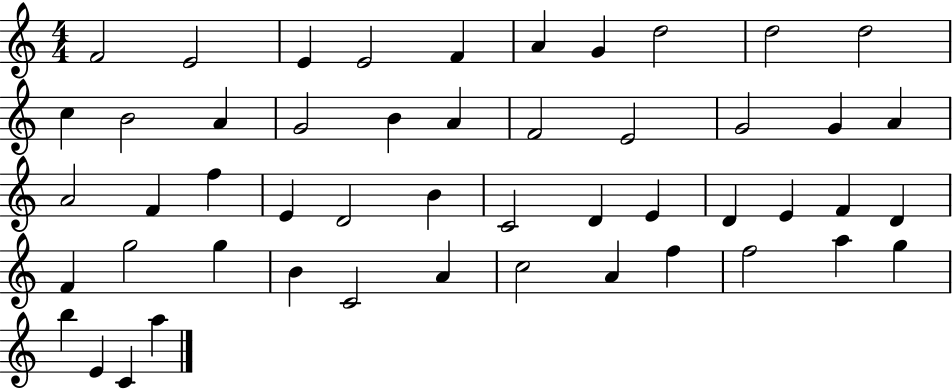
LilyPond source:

{
  \clef treble
  \numericTimeSignature
  \time 4/4
  \key c \major
  f'2 e'2 | e'4 e'2 f'4 | a'4 g'4 d''2 | d''2 d''2 | \break c''4 b'2 a'4 | g'2 b'4 a'4 | f'2 e'2 | g'2 g'4 a'4 | \break a'2 f'4 f''4 | e'4 d'2 b'4 | c'2 d'4 e'4 | d'4 e'4 f'4 d'4 | \break f'4 g''2 g''4 | b'4 c'2 a'4 | c''2 a'4 f''4 | f''2 a''4 g''4 | \break b''4 e'4 c'4 a''4 | \bar "|."
}